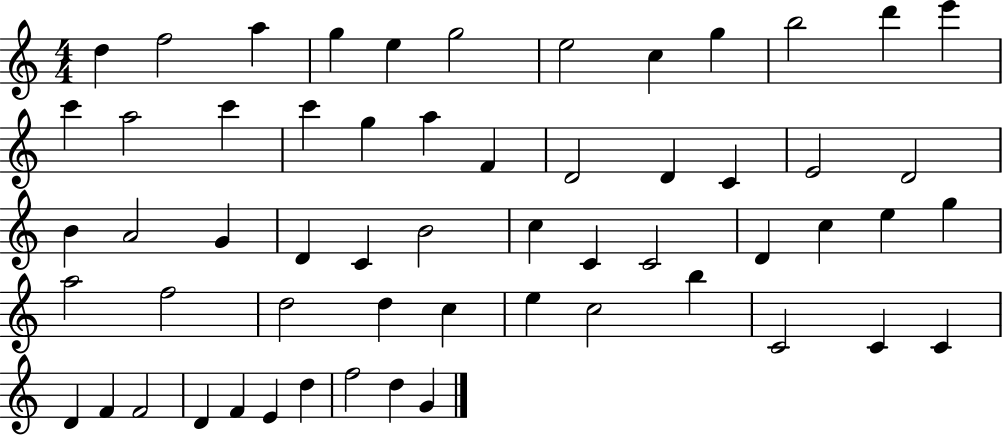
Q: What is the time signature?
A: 4/4